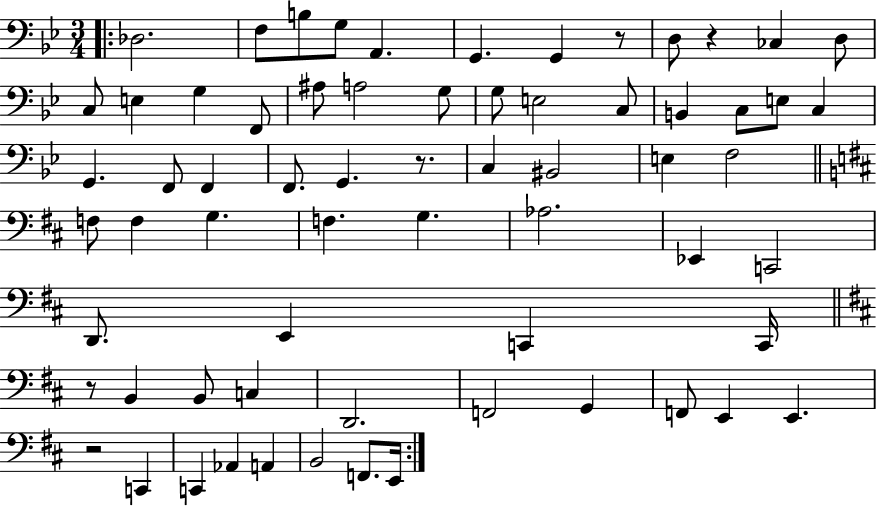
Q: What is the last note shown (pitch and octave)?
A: E2